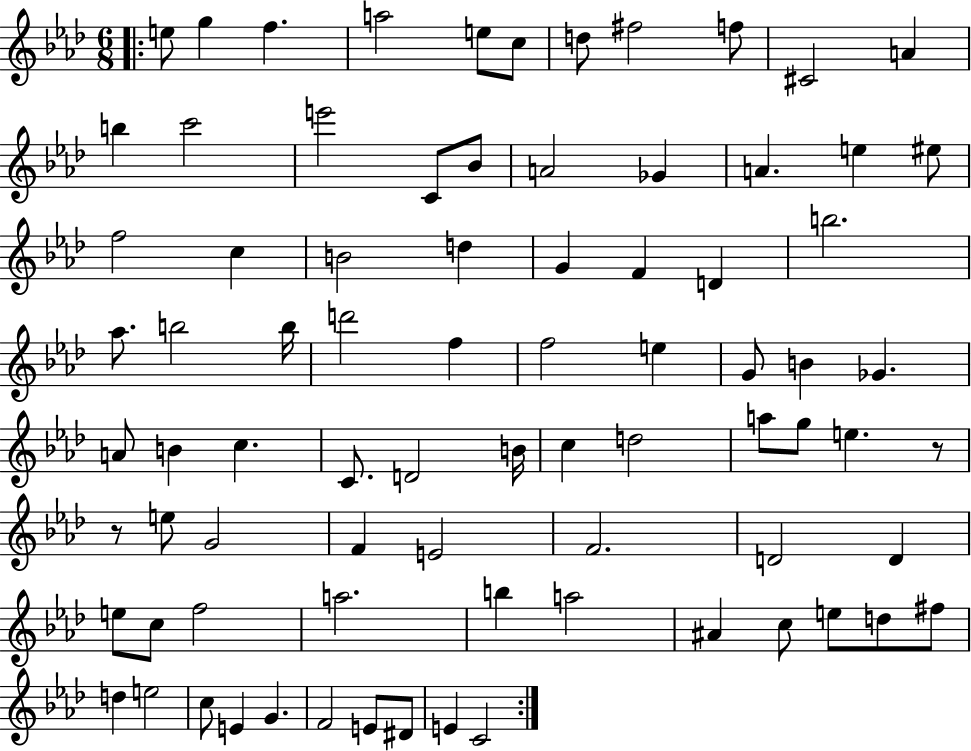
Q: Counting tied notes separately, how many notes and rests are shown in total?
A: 80